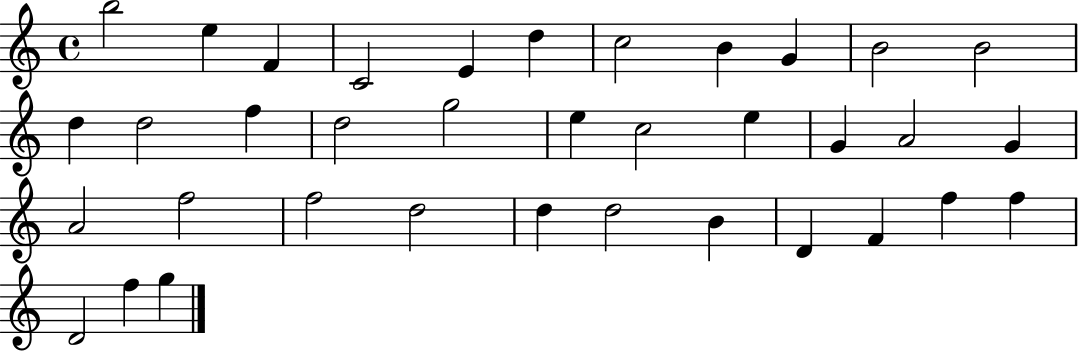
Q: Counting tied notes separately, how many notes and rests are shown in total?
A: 36